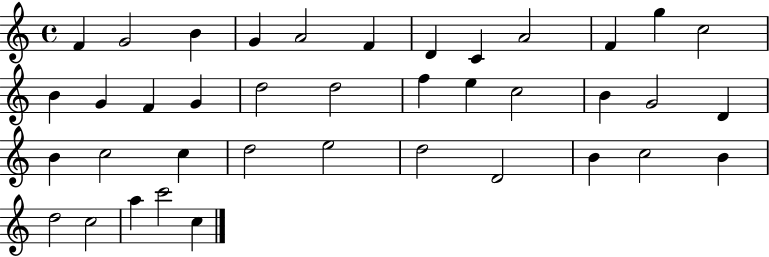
F4/q G4/h B4/q G4/q A4/h F4/q D4/q C4/q A4/h F4/q G5/q C5/h B4/q G4/q F4/q G4/q D5/h D5/h F5/q E5/q C5/h B4/q G4/h D4/q B4/q C5/h C5/q D5/h E5/h D5/h D4/h B4/q C5/h B4/q D5/h C5/h A5/q C6/h C5/q